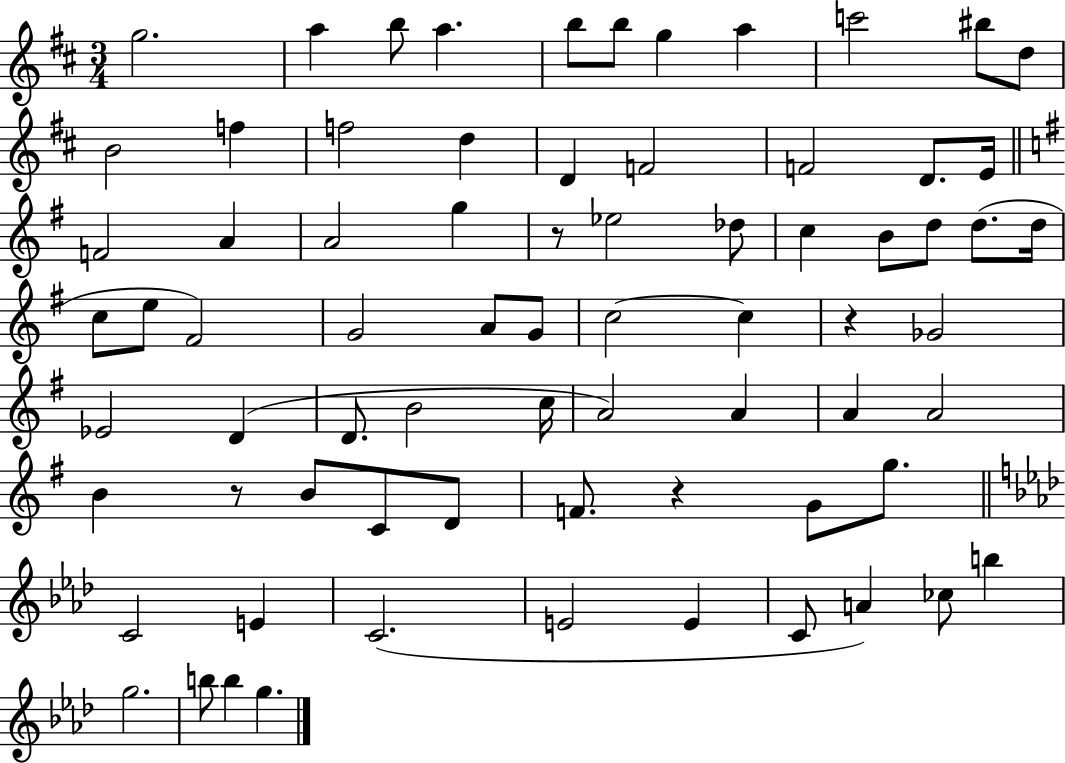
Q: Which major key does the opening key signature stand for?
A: D major